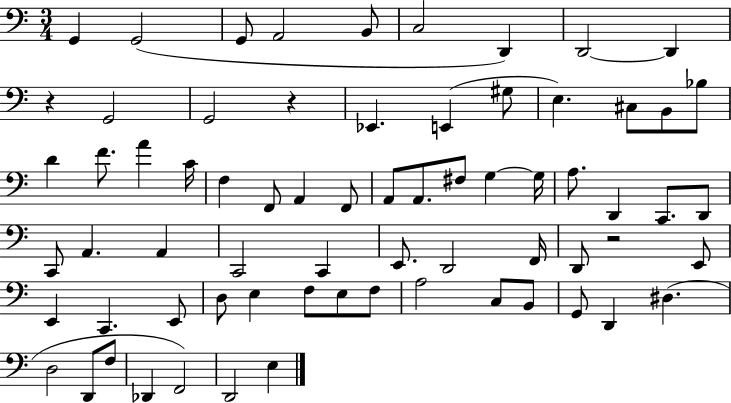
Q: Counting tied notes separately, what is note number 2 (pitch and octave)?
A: G2